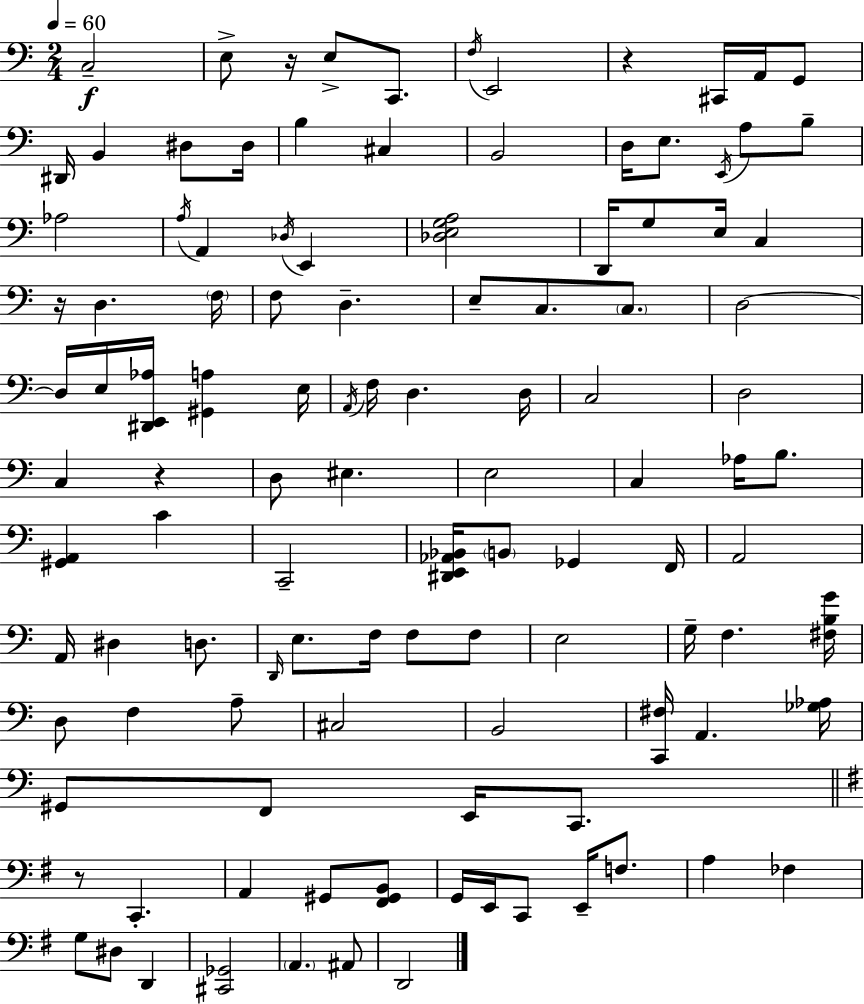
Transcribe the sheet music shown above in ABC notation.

X:1
T:
M:2/4
L:1/8
Q:1/4=60
K:Am clef=bass
!f!!tenuto!C,4 | !accent!E, z/2 !accent!E, C,,3/2 | {/F,/2} E,,4 | z2 ^C,,/2 A,,/2 G,, |
^D,,/2 B,,2 ^D, ^D,/2 | B,2 ^C,2 | B,,4 | D,/2 E,3/2 {/E,,/2} A, !tenuto!B, |
_A,4 | {/A,/2} A,,2 {/_D,/2} E,,2 | [_D,E,G,A,]4 | D,,/2 G, E,/2 C,2 |
z/2 D,3 F,/2 | F, !tenuto!D,3 | !tenuto!E, C,3/2 C,3/2 | D,4- |
D,/2 E,/2 [^D,,E,,_A,]/2 [^G,,=A,]2 E,/2 | {/A,,/2} F,/2 D,3 D,/2 | C,4 | D,4 |
C,2 z2 | D, ^E,3 | E,4 | C,2 _A,/2 B,3/2 |
[^G,,A,,]2 C2 | !tenuto!C,,4 | [^D,,E,,_A,,_B,,]/2 =B,, _G,,2 F,,/2 | A,,4 |
A,,/2 ^D,2 =D,3/2 | {D,,/2} E,3/2 F,/2 F, F, | E,4 | !tenuto!G,/2 F,3 [^F,B,G]/2 |
D, F,2 !tenuto!A, | ^C,4 | B,,4 | [C,,^F,]/2 A,,3 [_G,_A,]/2 |
^G,, F,, E,,/2 C,,3/2 ||
K:Em clef=bass
z .C,,3 | A,,2 ^G,, [F,,^G,,B,,] | G,,/2 E,,/2 C,, !tenuto!E,,/2 =F,3/2 | A,2 _F,2 |
G, ^D, =D,,2 | [^C,,_G,,]4 | A,,3 ^A,, | D,,4 |]